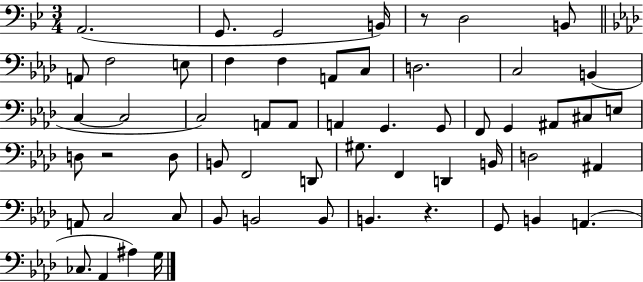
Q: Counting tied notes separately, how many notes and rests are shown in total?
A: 57